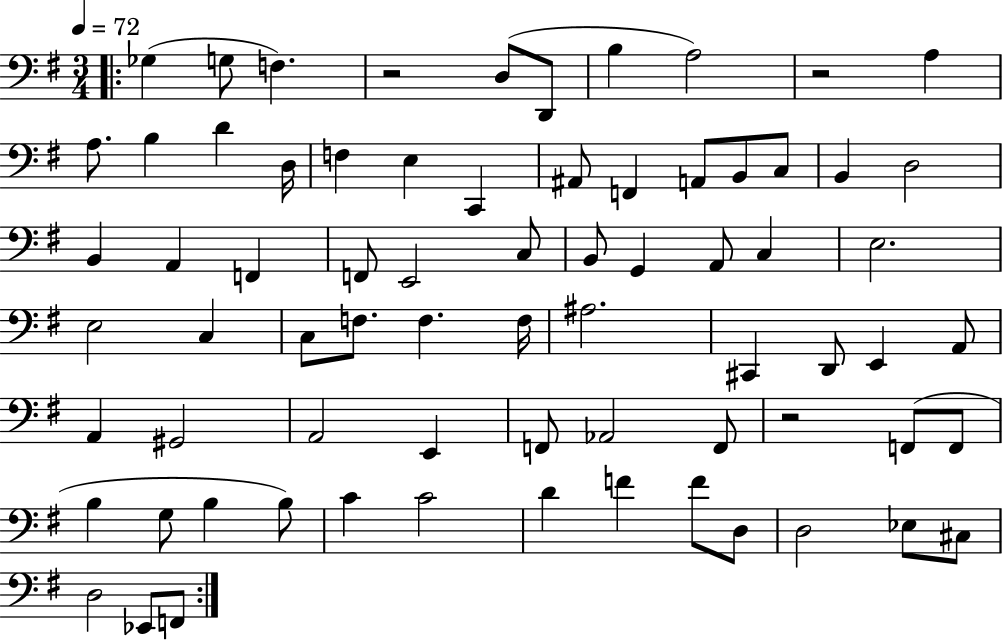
X:1
T:
M:3/4
L:1/8
Q:1/4=72
K:G clef=bass
|: (_G,2 =G, =F,3) | z4 (D, D,, | B,2 A,4) | z4 A,2 |
A,3/2 B,2 D2 D,/2 | =F,2 E,2 C,,2 | ^A,, =F,,2 =A,, B,, C, | B,,2 D,4 |
B,,2 A,,2 =F,,2 | =F,, E,,4 C, | B,, G,,2 A,, C,2 | E,6 |
E,4 C,2 | C, =F,3/2 =F,3 =F,/2 | ^A,6 | ^C,,2 D,, E,,2 A,, |
A,,2 ^G,,4 | A,,4 E,,2 | =F,, _A,,4 =F,, | z4 (=F,, =F,, |
B,2 G, B,2 B,) | C2 C4 | D2 =F2 =F D, | D,4 _E, ^C, |
D,4 _E,, =F,, :|